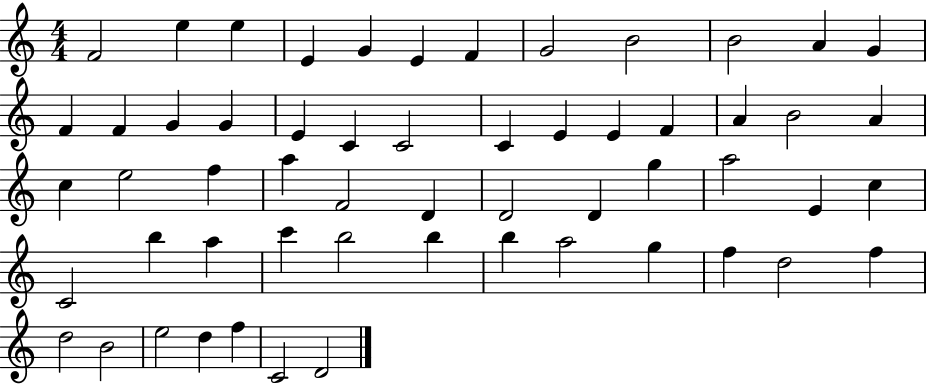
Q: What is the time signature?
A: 4/4